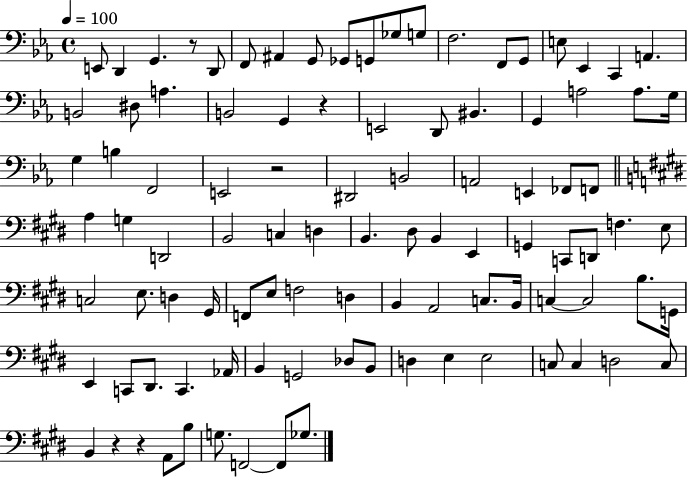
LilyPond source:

{
  \clef bass
  \time 4/4
  \defaultTimeSignature
  \key ees \major
  \tempo 4 = 100
  e,8 d,4 g,4. r8 d,8 | f,8 ais,4 g,8 ges,8 g,8 ges8 g8 | f2. f,8 g,8 | e8 ees,4 c,4 a,4. | \break b,2 dis8 a4. | b,2 g,4 r4 | e,2 d,8 bis,4. | g,4 a2 a8. g16 | \break g4 b4 f,2 | e,2 r2 | dis,2 b,2 | a,2 e,4 fes,8 f,8 | \break \bar "||" \break \key e \major a4 g4 d,2 | b,2 c4 d4 | b,4. dis8 b,4 e,4 | g,4 c,8 d,8 f4. e8 | \break c2 e8. d4 gis,16 | f,8 e8 f2 d4 | b,4 a,2 c8. b,16 | c4~ c2 b8. g,16 | \break e,4 c,8 dis,8. c,4. aes,16 | b,4 g,2 des8 b,8 | d4 e4 e2 | c8 c4 d2 c8 | \break b,4 r4 r4 a,8 b8 | g8. f,2~ f,8 ges8. | \bar "|."
}